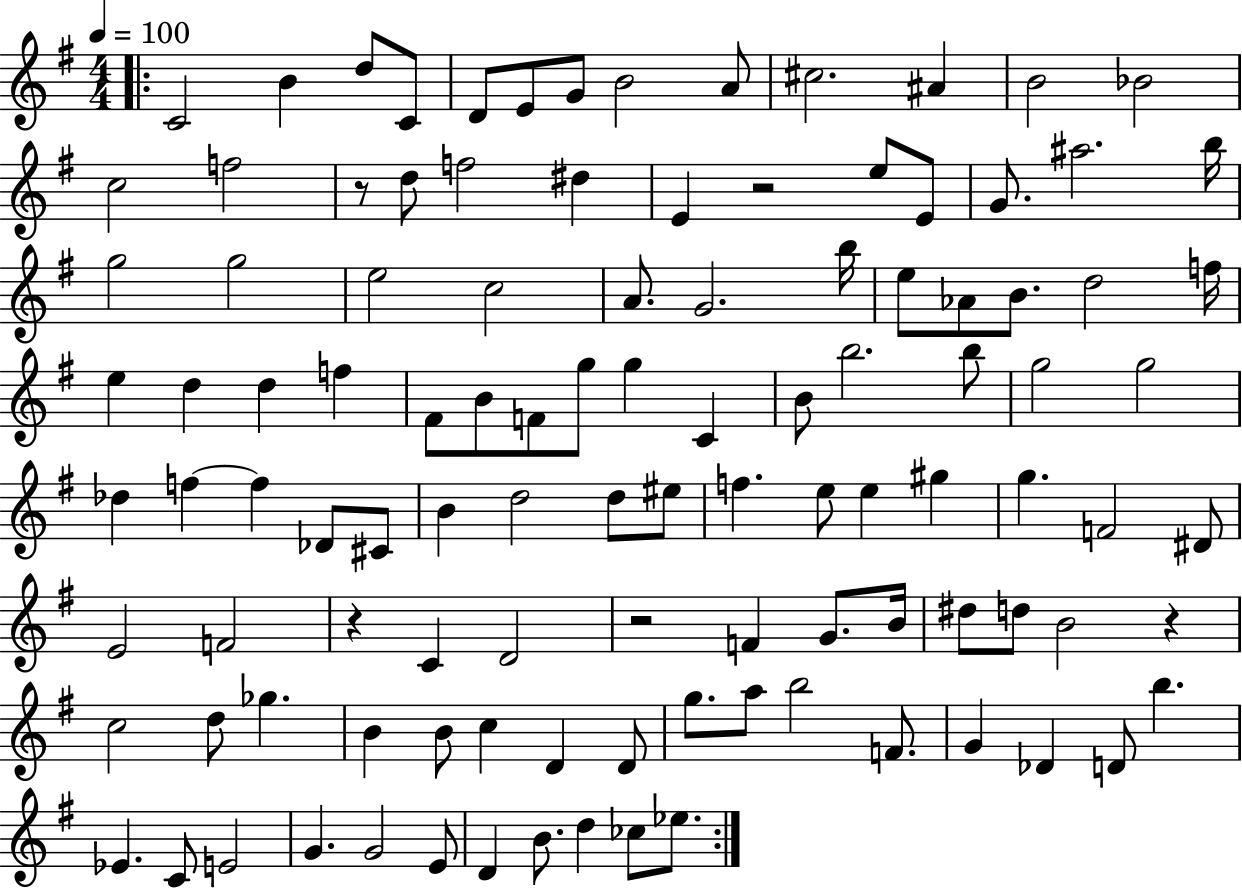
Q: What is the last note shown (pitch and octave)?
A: Eb5